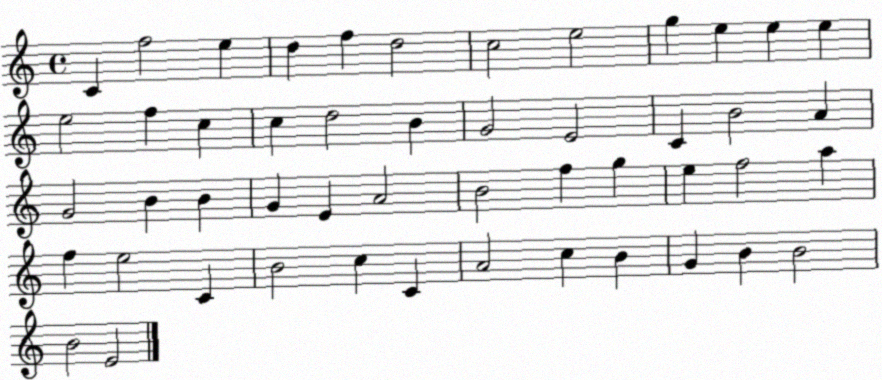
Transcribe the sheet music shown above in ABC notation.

X:1
T:
M:C
L:1/8
K:C
C2 f4 e2 | d2 f2 d4 | c4 e4 | g2 e2 e2 e2 |
e4 f2 c2 | c2 d4 B2 | G4 E4 | C2 B4 A2 |
G4 B2 B2 | G2 E2 A4 | B4 f2 g2 | e2 f4 a2 |
f2 e4 C2 | B4 c2 C2 | A4 c2 B2 | G2 B2 B4 |
B4 E4 |]